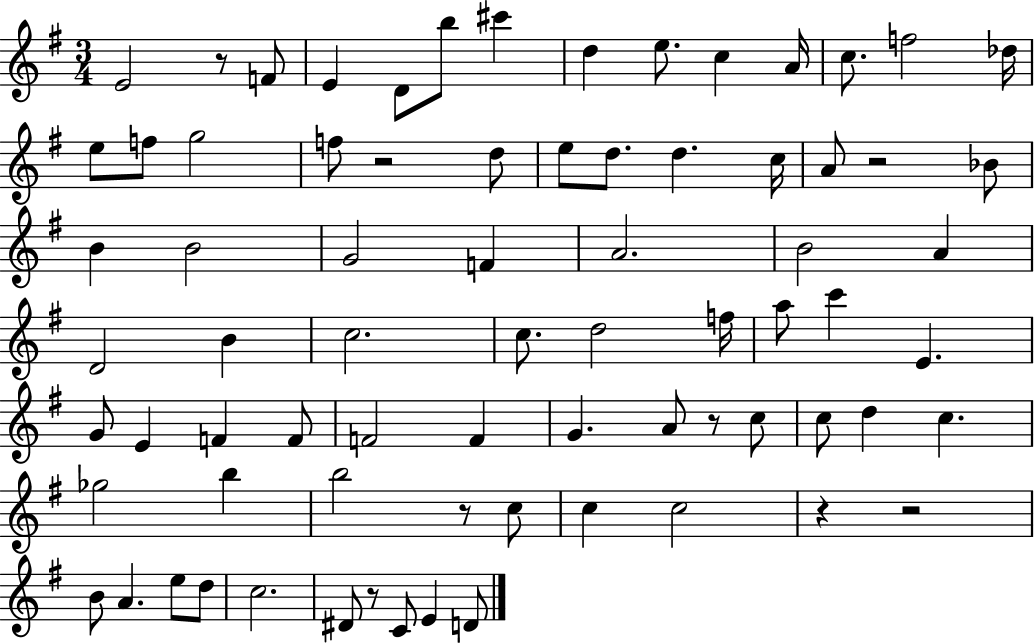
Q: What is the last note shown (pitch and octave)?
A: D4